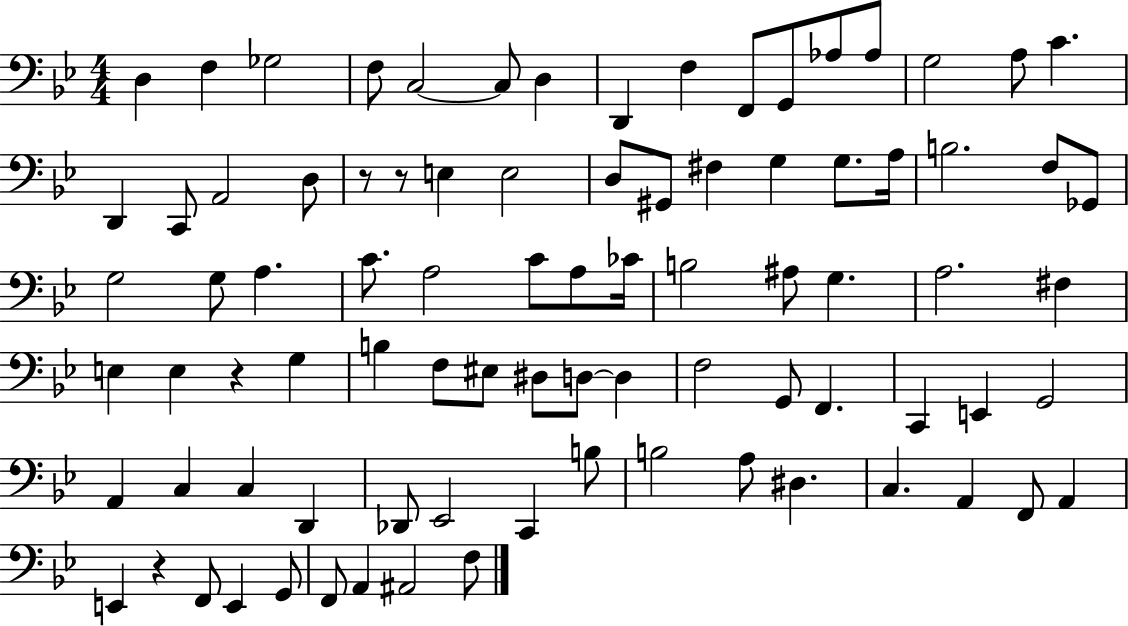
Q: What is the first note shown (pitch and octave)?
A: D3